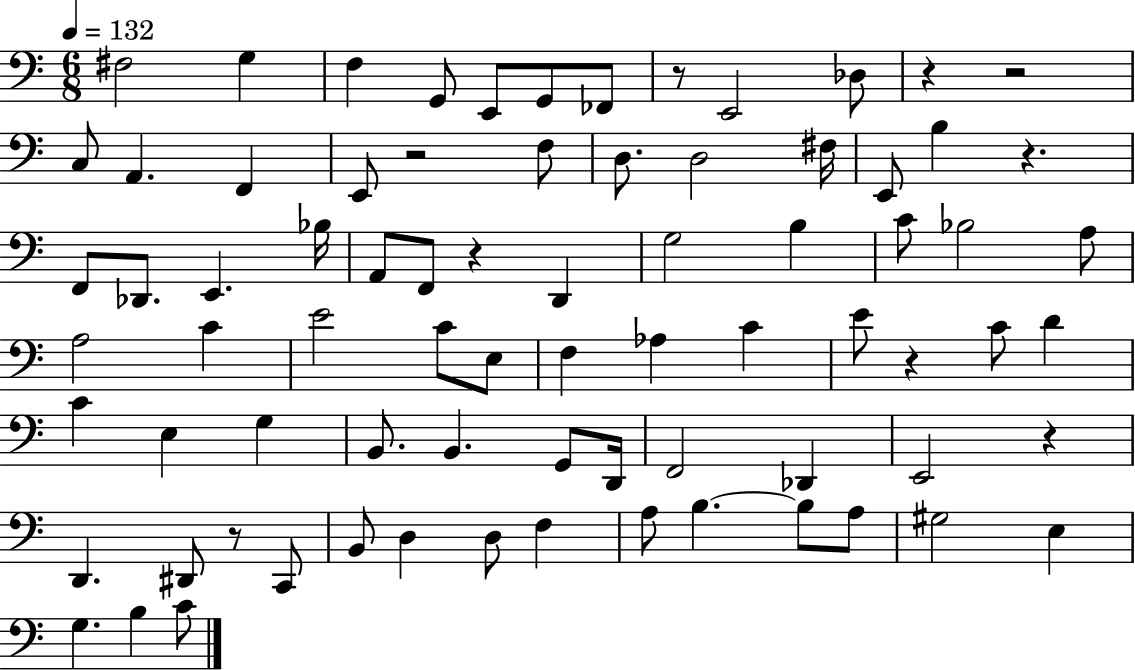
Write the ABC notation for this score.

X:1
T:
M:6/8
L:1/8
Q:1/4=132
K:C clef=bass
^F,4 G,2 | F,2 G,, E,, G,, _F,, | z E,,4 _D, | z2 z4 |
C, A,,3 F,,2 | E,, z4 F, | D,3/2 D,4 ^F,/2 | E,, B,2 z3 |
F,, _D,,3/2 E,,3 _B,/2 | A,, F,, z2 D,,2 | G,4 B,2 | C _B,4 A, |
A,4 C2 | E4 C E, | F,2 _A,2 C2 | E z2 C D2 |
C2 E,2 G,2 | B,,3/2 B,,3 G,, D,,/2 | F,,4 _D,,2 | E,,4 z2 |
D,,3 ^D,, z C,, | B,, D,2 D, F,2 | A, B,3- B, A, | ^G,4 E,2 |
G,3 B,2 C |]